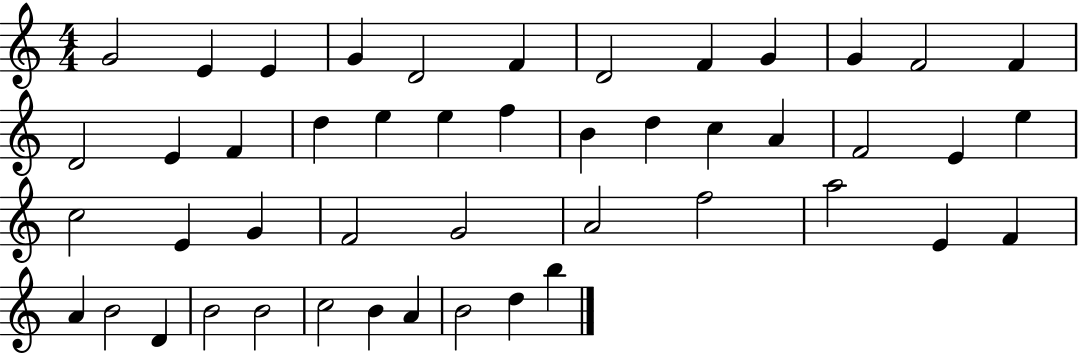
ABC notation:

X:1
T:
M:4/4
L:1/8
K:C
G4 E2 E2 | G2 D4 F2 | D4 F2 G2 | G2 F4 F2 |
D4 E2 F2 | d2 e2 e2 f2 | B2 d2 c2 A2 | F4 E2 e2 |
c4 E2 G2 | F4 G4 | A4 f4 | a4 E2 F2 |
A2 B4 D2 | B4 B4 | c4 B2 A2 | B4 d2 b2 |]